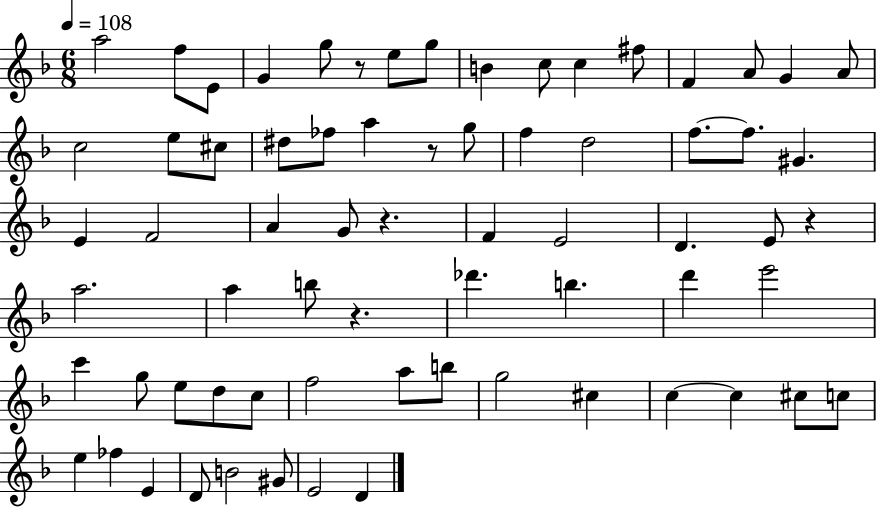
{
  \clef treble
  \numericTimeSignature
  \time 6/8
  \key f \major
  \tempo 4 = 108
  a''2 f''8 e'8 | g'4 g''8 r8 e''8 g''8 | b'4 c''8 c''4 fis''8 | f'4 a'8 g'4 a'8 | \break c''2 e''8 cis''8 | dis''8 fes''8 a''4 r8 g''8 | f''4 d''2 | f''8.~ f''8. gis'4. | \break e'4 f'2 | a'4 g'8 r4. | f'4 e'2 | d'4. e'8 r4 | \break a''2. | a''4 b''8 r4. | des'''4. b''4. | d'''4 e'''2 | \break c'''4 g''8 e''8 d''8 c''8 | f''2 a''8 b''8 | g''2 cis''4 | c''4~ c''4 cis''8 c''8 | \break e''4 fes''4 e'4 | d'8 b'2 gis'8 | e'2 d'4 | \bar "|."
}